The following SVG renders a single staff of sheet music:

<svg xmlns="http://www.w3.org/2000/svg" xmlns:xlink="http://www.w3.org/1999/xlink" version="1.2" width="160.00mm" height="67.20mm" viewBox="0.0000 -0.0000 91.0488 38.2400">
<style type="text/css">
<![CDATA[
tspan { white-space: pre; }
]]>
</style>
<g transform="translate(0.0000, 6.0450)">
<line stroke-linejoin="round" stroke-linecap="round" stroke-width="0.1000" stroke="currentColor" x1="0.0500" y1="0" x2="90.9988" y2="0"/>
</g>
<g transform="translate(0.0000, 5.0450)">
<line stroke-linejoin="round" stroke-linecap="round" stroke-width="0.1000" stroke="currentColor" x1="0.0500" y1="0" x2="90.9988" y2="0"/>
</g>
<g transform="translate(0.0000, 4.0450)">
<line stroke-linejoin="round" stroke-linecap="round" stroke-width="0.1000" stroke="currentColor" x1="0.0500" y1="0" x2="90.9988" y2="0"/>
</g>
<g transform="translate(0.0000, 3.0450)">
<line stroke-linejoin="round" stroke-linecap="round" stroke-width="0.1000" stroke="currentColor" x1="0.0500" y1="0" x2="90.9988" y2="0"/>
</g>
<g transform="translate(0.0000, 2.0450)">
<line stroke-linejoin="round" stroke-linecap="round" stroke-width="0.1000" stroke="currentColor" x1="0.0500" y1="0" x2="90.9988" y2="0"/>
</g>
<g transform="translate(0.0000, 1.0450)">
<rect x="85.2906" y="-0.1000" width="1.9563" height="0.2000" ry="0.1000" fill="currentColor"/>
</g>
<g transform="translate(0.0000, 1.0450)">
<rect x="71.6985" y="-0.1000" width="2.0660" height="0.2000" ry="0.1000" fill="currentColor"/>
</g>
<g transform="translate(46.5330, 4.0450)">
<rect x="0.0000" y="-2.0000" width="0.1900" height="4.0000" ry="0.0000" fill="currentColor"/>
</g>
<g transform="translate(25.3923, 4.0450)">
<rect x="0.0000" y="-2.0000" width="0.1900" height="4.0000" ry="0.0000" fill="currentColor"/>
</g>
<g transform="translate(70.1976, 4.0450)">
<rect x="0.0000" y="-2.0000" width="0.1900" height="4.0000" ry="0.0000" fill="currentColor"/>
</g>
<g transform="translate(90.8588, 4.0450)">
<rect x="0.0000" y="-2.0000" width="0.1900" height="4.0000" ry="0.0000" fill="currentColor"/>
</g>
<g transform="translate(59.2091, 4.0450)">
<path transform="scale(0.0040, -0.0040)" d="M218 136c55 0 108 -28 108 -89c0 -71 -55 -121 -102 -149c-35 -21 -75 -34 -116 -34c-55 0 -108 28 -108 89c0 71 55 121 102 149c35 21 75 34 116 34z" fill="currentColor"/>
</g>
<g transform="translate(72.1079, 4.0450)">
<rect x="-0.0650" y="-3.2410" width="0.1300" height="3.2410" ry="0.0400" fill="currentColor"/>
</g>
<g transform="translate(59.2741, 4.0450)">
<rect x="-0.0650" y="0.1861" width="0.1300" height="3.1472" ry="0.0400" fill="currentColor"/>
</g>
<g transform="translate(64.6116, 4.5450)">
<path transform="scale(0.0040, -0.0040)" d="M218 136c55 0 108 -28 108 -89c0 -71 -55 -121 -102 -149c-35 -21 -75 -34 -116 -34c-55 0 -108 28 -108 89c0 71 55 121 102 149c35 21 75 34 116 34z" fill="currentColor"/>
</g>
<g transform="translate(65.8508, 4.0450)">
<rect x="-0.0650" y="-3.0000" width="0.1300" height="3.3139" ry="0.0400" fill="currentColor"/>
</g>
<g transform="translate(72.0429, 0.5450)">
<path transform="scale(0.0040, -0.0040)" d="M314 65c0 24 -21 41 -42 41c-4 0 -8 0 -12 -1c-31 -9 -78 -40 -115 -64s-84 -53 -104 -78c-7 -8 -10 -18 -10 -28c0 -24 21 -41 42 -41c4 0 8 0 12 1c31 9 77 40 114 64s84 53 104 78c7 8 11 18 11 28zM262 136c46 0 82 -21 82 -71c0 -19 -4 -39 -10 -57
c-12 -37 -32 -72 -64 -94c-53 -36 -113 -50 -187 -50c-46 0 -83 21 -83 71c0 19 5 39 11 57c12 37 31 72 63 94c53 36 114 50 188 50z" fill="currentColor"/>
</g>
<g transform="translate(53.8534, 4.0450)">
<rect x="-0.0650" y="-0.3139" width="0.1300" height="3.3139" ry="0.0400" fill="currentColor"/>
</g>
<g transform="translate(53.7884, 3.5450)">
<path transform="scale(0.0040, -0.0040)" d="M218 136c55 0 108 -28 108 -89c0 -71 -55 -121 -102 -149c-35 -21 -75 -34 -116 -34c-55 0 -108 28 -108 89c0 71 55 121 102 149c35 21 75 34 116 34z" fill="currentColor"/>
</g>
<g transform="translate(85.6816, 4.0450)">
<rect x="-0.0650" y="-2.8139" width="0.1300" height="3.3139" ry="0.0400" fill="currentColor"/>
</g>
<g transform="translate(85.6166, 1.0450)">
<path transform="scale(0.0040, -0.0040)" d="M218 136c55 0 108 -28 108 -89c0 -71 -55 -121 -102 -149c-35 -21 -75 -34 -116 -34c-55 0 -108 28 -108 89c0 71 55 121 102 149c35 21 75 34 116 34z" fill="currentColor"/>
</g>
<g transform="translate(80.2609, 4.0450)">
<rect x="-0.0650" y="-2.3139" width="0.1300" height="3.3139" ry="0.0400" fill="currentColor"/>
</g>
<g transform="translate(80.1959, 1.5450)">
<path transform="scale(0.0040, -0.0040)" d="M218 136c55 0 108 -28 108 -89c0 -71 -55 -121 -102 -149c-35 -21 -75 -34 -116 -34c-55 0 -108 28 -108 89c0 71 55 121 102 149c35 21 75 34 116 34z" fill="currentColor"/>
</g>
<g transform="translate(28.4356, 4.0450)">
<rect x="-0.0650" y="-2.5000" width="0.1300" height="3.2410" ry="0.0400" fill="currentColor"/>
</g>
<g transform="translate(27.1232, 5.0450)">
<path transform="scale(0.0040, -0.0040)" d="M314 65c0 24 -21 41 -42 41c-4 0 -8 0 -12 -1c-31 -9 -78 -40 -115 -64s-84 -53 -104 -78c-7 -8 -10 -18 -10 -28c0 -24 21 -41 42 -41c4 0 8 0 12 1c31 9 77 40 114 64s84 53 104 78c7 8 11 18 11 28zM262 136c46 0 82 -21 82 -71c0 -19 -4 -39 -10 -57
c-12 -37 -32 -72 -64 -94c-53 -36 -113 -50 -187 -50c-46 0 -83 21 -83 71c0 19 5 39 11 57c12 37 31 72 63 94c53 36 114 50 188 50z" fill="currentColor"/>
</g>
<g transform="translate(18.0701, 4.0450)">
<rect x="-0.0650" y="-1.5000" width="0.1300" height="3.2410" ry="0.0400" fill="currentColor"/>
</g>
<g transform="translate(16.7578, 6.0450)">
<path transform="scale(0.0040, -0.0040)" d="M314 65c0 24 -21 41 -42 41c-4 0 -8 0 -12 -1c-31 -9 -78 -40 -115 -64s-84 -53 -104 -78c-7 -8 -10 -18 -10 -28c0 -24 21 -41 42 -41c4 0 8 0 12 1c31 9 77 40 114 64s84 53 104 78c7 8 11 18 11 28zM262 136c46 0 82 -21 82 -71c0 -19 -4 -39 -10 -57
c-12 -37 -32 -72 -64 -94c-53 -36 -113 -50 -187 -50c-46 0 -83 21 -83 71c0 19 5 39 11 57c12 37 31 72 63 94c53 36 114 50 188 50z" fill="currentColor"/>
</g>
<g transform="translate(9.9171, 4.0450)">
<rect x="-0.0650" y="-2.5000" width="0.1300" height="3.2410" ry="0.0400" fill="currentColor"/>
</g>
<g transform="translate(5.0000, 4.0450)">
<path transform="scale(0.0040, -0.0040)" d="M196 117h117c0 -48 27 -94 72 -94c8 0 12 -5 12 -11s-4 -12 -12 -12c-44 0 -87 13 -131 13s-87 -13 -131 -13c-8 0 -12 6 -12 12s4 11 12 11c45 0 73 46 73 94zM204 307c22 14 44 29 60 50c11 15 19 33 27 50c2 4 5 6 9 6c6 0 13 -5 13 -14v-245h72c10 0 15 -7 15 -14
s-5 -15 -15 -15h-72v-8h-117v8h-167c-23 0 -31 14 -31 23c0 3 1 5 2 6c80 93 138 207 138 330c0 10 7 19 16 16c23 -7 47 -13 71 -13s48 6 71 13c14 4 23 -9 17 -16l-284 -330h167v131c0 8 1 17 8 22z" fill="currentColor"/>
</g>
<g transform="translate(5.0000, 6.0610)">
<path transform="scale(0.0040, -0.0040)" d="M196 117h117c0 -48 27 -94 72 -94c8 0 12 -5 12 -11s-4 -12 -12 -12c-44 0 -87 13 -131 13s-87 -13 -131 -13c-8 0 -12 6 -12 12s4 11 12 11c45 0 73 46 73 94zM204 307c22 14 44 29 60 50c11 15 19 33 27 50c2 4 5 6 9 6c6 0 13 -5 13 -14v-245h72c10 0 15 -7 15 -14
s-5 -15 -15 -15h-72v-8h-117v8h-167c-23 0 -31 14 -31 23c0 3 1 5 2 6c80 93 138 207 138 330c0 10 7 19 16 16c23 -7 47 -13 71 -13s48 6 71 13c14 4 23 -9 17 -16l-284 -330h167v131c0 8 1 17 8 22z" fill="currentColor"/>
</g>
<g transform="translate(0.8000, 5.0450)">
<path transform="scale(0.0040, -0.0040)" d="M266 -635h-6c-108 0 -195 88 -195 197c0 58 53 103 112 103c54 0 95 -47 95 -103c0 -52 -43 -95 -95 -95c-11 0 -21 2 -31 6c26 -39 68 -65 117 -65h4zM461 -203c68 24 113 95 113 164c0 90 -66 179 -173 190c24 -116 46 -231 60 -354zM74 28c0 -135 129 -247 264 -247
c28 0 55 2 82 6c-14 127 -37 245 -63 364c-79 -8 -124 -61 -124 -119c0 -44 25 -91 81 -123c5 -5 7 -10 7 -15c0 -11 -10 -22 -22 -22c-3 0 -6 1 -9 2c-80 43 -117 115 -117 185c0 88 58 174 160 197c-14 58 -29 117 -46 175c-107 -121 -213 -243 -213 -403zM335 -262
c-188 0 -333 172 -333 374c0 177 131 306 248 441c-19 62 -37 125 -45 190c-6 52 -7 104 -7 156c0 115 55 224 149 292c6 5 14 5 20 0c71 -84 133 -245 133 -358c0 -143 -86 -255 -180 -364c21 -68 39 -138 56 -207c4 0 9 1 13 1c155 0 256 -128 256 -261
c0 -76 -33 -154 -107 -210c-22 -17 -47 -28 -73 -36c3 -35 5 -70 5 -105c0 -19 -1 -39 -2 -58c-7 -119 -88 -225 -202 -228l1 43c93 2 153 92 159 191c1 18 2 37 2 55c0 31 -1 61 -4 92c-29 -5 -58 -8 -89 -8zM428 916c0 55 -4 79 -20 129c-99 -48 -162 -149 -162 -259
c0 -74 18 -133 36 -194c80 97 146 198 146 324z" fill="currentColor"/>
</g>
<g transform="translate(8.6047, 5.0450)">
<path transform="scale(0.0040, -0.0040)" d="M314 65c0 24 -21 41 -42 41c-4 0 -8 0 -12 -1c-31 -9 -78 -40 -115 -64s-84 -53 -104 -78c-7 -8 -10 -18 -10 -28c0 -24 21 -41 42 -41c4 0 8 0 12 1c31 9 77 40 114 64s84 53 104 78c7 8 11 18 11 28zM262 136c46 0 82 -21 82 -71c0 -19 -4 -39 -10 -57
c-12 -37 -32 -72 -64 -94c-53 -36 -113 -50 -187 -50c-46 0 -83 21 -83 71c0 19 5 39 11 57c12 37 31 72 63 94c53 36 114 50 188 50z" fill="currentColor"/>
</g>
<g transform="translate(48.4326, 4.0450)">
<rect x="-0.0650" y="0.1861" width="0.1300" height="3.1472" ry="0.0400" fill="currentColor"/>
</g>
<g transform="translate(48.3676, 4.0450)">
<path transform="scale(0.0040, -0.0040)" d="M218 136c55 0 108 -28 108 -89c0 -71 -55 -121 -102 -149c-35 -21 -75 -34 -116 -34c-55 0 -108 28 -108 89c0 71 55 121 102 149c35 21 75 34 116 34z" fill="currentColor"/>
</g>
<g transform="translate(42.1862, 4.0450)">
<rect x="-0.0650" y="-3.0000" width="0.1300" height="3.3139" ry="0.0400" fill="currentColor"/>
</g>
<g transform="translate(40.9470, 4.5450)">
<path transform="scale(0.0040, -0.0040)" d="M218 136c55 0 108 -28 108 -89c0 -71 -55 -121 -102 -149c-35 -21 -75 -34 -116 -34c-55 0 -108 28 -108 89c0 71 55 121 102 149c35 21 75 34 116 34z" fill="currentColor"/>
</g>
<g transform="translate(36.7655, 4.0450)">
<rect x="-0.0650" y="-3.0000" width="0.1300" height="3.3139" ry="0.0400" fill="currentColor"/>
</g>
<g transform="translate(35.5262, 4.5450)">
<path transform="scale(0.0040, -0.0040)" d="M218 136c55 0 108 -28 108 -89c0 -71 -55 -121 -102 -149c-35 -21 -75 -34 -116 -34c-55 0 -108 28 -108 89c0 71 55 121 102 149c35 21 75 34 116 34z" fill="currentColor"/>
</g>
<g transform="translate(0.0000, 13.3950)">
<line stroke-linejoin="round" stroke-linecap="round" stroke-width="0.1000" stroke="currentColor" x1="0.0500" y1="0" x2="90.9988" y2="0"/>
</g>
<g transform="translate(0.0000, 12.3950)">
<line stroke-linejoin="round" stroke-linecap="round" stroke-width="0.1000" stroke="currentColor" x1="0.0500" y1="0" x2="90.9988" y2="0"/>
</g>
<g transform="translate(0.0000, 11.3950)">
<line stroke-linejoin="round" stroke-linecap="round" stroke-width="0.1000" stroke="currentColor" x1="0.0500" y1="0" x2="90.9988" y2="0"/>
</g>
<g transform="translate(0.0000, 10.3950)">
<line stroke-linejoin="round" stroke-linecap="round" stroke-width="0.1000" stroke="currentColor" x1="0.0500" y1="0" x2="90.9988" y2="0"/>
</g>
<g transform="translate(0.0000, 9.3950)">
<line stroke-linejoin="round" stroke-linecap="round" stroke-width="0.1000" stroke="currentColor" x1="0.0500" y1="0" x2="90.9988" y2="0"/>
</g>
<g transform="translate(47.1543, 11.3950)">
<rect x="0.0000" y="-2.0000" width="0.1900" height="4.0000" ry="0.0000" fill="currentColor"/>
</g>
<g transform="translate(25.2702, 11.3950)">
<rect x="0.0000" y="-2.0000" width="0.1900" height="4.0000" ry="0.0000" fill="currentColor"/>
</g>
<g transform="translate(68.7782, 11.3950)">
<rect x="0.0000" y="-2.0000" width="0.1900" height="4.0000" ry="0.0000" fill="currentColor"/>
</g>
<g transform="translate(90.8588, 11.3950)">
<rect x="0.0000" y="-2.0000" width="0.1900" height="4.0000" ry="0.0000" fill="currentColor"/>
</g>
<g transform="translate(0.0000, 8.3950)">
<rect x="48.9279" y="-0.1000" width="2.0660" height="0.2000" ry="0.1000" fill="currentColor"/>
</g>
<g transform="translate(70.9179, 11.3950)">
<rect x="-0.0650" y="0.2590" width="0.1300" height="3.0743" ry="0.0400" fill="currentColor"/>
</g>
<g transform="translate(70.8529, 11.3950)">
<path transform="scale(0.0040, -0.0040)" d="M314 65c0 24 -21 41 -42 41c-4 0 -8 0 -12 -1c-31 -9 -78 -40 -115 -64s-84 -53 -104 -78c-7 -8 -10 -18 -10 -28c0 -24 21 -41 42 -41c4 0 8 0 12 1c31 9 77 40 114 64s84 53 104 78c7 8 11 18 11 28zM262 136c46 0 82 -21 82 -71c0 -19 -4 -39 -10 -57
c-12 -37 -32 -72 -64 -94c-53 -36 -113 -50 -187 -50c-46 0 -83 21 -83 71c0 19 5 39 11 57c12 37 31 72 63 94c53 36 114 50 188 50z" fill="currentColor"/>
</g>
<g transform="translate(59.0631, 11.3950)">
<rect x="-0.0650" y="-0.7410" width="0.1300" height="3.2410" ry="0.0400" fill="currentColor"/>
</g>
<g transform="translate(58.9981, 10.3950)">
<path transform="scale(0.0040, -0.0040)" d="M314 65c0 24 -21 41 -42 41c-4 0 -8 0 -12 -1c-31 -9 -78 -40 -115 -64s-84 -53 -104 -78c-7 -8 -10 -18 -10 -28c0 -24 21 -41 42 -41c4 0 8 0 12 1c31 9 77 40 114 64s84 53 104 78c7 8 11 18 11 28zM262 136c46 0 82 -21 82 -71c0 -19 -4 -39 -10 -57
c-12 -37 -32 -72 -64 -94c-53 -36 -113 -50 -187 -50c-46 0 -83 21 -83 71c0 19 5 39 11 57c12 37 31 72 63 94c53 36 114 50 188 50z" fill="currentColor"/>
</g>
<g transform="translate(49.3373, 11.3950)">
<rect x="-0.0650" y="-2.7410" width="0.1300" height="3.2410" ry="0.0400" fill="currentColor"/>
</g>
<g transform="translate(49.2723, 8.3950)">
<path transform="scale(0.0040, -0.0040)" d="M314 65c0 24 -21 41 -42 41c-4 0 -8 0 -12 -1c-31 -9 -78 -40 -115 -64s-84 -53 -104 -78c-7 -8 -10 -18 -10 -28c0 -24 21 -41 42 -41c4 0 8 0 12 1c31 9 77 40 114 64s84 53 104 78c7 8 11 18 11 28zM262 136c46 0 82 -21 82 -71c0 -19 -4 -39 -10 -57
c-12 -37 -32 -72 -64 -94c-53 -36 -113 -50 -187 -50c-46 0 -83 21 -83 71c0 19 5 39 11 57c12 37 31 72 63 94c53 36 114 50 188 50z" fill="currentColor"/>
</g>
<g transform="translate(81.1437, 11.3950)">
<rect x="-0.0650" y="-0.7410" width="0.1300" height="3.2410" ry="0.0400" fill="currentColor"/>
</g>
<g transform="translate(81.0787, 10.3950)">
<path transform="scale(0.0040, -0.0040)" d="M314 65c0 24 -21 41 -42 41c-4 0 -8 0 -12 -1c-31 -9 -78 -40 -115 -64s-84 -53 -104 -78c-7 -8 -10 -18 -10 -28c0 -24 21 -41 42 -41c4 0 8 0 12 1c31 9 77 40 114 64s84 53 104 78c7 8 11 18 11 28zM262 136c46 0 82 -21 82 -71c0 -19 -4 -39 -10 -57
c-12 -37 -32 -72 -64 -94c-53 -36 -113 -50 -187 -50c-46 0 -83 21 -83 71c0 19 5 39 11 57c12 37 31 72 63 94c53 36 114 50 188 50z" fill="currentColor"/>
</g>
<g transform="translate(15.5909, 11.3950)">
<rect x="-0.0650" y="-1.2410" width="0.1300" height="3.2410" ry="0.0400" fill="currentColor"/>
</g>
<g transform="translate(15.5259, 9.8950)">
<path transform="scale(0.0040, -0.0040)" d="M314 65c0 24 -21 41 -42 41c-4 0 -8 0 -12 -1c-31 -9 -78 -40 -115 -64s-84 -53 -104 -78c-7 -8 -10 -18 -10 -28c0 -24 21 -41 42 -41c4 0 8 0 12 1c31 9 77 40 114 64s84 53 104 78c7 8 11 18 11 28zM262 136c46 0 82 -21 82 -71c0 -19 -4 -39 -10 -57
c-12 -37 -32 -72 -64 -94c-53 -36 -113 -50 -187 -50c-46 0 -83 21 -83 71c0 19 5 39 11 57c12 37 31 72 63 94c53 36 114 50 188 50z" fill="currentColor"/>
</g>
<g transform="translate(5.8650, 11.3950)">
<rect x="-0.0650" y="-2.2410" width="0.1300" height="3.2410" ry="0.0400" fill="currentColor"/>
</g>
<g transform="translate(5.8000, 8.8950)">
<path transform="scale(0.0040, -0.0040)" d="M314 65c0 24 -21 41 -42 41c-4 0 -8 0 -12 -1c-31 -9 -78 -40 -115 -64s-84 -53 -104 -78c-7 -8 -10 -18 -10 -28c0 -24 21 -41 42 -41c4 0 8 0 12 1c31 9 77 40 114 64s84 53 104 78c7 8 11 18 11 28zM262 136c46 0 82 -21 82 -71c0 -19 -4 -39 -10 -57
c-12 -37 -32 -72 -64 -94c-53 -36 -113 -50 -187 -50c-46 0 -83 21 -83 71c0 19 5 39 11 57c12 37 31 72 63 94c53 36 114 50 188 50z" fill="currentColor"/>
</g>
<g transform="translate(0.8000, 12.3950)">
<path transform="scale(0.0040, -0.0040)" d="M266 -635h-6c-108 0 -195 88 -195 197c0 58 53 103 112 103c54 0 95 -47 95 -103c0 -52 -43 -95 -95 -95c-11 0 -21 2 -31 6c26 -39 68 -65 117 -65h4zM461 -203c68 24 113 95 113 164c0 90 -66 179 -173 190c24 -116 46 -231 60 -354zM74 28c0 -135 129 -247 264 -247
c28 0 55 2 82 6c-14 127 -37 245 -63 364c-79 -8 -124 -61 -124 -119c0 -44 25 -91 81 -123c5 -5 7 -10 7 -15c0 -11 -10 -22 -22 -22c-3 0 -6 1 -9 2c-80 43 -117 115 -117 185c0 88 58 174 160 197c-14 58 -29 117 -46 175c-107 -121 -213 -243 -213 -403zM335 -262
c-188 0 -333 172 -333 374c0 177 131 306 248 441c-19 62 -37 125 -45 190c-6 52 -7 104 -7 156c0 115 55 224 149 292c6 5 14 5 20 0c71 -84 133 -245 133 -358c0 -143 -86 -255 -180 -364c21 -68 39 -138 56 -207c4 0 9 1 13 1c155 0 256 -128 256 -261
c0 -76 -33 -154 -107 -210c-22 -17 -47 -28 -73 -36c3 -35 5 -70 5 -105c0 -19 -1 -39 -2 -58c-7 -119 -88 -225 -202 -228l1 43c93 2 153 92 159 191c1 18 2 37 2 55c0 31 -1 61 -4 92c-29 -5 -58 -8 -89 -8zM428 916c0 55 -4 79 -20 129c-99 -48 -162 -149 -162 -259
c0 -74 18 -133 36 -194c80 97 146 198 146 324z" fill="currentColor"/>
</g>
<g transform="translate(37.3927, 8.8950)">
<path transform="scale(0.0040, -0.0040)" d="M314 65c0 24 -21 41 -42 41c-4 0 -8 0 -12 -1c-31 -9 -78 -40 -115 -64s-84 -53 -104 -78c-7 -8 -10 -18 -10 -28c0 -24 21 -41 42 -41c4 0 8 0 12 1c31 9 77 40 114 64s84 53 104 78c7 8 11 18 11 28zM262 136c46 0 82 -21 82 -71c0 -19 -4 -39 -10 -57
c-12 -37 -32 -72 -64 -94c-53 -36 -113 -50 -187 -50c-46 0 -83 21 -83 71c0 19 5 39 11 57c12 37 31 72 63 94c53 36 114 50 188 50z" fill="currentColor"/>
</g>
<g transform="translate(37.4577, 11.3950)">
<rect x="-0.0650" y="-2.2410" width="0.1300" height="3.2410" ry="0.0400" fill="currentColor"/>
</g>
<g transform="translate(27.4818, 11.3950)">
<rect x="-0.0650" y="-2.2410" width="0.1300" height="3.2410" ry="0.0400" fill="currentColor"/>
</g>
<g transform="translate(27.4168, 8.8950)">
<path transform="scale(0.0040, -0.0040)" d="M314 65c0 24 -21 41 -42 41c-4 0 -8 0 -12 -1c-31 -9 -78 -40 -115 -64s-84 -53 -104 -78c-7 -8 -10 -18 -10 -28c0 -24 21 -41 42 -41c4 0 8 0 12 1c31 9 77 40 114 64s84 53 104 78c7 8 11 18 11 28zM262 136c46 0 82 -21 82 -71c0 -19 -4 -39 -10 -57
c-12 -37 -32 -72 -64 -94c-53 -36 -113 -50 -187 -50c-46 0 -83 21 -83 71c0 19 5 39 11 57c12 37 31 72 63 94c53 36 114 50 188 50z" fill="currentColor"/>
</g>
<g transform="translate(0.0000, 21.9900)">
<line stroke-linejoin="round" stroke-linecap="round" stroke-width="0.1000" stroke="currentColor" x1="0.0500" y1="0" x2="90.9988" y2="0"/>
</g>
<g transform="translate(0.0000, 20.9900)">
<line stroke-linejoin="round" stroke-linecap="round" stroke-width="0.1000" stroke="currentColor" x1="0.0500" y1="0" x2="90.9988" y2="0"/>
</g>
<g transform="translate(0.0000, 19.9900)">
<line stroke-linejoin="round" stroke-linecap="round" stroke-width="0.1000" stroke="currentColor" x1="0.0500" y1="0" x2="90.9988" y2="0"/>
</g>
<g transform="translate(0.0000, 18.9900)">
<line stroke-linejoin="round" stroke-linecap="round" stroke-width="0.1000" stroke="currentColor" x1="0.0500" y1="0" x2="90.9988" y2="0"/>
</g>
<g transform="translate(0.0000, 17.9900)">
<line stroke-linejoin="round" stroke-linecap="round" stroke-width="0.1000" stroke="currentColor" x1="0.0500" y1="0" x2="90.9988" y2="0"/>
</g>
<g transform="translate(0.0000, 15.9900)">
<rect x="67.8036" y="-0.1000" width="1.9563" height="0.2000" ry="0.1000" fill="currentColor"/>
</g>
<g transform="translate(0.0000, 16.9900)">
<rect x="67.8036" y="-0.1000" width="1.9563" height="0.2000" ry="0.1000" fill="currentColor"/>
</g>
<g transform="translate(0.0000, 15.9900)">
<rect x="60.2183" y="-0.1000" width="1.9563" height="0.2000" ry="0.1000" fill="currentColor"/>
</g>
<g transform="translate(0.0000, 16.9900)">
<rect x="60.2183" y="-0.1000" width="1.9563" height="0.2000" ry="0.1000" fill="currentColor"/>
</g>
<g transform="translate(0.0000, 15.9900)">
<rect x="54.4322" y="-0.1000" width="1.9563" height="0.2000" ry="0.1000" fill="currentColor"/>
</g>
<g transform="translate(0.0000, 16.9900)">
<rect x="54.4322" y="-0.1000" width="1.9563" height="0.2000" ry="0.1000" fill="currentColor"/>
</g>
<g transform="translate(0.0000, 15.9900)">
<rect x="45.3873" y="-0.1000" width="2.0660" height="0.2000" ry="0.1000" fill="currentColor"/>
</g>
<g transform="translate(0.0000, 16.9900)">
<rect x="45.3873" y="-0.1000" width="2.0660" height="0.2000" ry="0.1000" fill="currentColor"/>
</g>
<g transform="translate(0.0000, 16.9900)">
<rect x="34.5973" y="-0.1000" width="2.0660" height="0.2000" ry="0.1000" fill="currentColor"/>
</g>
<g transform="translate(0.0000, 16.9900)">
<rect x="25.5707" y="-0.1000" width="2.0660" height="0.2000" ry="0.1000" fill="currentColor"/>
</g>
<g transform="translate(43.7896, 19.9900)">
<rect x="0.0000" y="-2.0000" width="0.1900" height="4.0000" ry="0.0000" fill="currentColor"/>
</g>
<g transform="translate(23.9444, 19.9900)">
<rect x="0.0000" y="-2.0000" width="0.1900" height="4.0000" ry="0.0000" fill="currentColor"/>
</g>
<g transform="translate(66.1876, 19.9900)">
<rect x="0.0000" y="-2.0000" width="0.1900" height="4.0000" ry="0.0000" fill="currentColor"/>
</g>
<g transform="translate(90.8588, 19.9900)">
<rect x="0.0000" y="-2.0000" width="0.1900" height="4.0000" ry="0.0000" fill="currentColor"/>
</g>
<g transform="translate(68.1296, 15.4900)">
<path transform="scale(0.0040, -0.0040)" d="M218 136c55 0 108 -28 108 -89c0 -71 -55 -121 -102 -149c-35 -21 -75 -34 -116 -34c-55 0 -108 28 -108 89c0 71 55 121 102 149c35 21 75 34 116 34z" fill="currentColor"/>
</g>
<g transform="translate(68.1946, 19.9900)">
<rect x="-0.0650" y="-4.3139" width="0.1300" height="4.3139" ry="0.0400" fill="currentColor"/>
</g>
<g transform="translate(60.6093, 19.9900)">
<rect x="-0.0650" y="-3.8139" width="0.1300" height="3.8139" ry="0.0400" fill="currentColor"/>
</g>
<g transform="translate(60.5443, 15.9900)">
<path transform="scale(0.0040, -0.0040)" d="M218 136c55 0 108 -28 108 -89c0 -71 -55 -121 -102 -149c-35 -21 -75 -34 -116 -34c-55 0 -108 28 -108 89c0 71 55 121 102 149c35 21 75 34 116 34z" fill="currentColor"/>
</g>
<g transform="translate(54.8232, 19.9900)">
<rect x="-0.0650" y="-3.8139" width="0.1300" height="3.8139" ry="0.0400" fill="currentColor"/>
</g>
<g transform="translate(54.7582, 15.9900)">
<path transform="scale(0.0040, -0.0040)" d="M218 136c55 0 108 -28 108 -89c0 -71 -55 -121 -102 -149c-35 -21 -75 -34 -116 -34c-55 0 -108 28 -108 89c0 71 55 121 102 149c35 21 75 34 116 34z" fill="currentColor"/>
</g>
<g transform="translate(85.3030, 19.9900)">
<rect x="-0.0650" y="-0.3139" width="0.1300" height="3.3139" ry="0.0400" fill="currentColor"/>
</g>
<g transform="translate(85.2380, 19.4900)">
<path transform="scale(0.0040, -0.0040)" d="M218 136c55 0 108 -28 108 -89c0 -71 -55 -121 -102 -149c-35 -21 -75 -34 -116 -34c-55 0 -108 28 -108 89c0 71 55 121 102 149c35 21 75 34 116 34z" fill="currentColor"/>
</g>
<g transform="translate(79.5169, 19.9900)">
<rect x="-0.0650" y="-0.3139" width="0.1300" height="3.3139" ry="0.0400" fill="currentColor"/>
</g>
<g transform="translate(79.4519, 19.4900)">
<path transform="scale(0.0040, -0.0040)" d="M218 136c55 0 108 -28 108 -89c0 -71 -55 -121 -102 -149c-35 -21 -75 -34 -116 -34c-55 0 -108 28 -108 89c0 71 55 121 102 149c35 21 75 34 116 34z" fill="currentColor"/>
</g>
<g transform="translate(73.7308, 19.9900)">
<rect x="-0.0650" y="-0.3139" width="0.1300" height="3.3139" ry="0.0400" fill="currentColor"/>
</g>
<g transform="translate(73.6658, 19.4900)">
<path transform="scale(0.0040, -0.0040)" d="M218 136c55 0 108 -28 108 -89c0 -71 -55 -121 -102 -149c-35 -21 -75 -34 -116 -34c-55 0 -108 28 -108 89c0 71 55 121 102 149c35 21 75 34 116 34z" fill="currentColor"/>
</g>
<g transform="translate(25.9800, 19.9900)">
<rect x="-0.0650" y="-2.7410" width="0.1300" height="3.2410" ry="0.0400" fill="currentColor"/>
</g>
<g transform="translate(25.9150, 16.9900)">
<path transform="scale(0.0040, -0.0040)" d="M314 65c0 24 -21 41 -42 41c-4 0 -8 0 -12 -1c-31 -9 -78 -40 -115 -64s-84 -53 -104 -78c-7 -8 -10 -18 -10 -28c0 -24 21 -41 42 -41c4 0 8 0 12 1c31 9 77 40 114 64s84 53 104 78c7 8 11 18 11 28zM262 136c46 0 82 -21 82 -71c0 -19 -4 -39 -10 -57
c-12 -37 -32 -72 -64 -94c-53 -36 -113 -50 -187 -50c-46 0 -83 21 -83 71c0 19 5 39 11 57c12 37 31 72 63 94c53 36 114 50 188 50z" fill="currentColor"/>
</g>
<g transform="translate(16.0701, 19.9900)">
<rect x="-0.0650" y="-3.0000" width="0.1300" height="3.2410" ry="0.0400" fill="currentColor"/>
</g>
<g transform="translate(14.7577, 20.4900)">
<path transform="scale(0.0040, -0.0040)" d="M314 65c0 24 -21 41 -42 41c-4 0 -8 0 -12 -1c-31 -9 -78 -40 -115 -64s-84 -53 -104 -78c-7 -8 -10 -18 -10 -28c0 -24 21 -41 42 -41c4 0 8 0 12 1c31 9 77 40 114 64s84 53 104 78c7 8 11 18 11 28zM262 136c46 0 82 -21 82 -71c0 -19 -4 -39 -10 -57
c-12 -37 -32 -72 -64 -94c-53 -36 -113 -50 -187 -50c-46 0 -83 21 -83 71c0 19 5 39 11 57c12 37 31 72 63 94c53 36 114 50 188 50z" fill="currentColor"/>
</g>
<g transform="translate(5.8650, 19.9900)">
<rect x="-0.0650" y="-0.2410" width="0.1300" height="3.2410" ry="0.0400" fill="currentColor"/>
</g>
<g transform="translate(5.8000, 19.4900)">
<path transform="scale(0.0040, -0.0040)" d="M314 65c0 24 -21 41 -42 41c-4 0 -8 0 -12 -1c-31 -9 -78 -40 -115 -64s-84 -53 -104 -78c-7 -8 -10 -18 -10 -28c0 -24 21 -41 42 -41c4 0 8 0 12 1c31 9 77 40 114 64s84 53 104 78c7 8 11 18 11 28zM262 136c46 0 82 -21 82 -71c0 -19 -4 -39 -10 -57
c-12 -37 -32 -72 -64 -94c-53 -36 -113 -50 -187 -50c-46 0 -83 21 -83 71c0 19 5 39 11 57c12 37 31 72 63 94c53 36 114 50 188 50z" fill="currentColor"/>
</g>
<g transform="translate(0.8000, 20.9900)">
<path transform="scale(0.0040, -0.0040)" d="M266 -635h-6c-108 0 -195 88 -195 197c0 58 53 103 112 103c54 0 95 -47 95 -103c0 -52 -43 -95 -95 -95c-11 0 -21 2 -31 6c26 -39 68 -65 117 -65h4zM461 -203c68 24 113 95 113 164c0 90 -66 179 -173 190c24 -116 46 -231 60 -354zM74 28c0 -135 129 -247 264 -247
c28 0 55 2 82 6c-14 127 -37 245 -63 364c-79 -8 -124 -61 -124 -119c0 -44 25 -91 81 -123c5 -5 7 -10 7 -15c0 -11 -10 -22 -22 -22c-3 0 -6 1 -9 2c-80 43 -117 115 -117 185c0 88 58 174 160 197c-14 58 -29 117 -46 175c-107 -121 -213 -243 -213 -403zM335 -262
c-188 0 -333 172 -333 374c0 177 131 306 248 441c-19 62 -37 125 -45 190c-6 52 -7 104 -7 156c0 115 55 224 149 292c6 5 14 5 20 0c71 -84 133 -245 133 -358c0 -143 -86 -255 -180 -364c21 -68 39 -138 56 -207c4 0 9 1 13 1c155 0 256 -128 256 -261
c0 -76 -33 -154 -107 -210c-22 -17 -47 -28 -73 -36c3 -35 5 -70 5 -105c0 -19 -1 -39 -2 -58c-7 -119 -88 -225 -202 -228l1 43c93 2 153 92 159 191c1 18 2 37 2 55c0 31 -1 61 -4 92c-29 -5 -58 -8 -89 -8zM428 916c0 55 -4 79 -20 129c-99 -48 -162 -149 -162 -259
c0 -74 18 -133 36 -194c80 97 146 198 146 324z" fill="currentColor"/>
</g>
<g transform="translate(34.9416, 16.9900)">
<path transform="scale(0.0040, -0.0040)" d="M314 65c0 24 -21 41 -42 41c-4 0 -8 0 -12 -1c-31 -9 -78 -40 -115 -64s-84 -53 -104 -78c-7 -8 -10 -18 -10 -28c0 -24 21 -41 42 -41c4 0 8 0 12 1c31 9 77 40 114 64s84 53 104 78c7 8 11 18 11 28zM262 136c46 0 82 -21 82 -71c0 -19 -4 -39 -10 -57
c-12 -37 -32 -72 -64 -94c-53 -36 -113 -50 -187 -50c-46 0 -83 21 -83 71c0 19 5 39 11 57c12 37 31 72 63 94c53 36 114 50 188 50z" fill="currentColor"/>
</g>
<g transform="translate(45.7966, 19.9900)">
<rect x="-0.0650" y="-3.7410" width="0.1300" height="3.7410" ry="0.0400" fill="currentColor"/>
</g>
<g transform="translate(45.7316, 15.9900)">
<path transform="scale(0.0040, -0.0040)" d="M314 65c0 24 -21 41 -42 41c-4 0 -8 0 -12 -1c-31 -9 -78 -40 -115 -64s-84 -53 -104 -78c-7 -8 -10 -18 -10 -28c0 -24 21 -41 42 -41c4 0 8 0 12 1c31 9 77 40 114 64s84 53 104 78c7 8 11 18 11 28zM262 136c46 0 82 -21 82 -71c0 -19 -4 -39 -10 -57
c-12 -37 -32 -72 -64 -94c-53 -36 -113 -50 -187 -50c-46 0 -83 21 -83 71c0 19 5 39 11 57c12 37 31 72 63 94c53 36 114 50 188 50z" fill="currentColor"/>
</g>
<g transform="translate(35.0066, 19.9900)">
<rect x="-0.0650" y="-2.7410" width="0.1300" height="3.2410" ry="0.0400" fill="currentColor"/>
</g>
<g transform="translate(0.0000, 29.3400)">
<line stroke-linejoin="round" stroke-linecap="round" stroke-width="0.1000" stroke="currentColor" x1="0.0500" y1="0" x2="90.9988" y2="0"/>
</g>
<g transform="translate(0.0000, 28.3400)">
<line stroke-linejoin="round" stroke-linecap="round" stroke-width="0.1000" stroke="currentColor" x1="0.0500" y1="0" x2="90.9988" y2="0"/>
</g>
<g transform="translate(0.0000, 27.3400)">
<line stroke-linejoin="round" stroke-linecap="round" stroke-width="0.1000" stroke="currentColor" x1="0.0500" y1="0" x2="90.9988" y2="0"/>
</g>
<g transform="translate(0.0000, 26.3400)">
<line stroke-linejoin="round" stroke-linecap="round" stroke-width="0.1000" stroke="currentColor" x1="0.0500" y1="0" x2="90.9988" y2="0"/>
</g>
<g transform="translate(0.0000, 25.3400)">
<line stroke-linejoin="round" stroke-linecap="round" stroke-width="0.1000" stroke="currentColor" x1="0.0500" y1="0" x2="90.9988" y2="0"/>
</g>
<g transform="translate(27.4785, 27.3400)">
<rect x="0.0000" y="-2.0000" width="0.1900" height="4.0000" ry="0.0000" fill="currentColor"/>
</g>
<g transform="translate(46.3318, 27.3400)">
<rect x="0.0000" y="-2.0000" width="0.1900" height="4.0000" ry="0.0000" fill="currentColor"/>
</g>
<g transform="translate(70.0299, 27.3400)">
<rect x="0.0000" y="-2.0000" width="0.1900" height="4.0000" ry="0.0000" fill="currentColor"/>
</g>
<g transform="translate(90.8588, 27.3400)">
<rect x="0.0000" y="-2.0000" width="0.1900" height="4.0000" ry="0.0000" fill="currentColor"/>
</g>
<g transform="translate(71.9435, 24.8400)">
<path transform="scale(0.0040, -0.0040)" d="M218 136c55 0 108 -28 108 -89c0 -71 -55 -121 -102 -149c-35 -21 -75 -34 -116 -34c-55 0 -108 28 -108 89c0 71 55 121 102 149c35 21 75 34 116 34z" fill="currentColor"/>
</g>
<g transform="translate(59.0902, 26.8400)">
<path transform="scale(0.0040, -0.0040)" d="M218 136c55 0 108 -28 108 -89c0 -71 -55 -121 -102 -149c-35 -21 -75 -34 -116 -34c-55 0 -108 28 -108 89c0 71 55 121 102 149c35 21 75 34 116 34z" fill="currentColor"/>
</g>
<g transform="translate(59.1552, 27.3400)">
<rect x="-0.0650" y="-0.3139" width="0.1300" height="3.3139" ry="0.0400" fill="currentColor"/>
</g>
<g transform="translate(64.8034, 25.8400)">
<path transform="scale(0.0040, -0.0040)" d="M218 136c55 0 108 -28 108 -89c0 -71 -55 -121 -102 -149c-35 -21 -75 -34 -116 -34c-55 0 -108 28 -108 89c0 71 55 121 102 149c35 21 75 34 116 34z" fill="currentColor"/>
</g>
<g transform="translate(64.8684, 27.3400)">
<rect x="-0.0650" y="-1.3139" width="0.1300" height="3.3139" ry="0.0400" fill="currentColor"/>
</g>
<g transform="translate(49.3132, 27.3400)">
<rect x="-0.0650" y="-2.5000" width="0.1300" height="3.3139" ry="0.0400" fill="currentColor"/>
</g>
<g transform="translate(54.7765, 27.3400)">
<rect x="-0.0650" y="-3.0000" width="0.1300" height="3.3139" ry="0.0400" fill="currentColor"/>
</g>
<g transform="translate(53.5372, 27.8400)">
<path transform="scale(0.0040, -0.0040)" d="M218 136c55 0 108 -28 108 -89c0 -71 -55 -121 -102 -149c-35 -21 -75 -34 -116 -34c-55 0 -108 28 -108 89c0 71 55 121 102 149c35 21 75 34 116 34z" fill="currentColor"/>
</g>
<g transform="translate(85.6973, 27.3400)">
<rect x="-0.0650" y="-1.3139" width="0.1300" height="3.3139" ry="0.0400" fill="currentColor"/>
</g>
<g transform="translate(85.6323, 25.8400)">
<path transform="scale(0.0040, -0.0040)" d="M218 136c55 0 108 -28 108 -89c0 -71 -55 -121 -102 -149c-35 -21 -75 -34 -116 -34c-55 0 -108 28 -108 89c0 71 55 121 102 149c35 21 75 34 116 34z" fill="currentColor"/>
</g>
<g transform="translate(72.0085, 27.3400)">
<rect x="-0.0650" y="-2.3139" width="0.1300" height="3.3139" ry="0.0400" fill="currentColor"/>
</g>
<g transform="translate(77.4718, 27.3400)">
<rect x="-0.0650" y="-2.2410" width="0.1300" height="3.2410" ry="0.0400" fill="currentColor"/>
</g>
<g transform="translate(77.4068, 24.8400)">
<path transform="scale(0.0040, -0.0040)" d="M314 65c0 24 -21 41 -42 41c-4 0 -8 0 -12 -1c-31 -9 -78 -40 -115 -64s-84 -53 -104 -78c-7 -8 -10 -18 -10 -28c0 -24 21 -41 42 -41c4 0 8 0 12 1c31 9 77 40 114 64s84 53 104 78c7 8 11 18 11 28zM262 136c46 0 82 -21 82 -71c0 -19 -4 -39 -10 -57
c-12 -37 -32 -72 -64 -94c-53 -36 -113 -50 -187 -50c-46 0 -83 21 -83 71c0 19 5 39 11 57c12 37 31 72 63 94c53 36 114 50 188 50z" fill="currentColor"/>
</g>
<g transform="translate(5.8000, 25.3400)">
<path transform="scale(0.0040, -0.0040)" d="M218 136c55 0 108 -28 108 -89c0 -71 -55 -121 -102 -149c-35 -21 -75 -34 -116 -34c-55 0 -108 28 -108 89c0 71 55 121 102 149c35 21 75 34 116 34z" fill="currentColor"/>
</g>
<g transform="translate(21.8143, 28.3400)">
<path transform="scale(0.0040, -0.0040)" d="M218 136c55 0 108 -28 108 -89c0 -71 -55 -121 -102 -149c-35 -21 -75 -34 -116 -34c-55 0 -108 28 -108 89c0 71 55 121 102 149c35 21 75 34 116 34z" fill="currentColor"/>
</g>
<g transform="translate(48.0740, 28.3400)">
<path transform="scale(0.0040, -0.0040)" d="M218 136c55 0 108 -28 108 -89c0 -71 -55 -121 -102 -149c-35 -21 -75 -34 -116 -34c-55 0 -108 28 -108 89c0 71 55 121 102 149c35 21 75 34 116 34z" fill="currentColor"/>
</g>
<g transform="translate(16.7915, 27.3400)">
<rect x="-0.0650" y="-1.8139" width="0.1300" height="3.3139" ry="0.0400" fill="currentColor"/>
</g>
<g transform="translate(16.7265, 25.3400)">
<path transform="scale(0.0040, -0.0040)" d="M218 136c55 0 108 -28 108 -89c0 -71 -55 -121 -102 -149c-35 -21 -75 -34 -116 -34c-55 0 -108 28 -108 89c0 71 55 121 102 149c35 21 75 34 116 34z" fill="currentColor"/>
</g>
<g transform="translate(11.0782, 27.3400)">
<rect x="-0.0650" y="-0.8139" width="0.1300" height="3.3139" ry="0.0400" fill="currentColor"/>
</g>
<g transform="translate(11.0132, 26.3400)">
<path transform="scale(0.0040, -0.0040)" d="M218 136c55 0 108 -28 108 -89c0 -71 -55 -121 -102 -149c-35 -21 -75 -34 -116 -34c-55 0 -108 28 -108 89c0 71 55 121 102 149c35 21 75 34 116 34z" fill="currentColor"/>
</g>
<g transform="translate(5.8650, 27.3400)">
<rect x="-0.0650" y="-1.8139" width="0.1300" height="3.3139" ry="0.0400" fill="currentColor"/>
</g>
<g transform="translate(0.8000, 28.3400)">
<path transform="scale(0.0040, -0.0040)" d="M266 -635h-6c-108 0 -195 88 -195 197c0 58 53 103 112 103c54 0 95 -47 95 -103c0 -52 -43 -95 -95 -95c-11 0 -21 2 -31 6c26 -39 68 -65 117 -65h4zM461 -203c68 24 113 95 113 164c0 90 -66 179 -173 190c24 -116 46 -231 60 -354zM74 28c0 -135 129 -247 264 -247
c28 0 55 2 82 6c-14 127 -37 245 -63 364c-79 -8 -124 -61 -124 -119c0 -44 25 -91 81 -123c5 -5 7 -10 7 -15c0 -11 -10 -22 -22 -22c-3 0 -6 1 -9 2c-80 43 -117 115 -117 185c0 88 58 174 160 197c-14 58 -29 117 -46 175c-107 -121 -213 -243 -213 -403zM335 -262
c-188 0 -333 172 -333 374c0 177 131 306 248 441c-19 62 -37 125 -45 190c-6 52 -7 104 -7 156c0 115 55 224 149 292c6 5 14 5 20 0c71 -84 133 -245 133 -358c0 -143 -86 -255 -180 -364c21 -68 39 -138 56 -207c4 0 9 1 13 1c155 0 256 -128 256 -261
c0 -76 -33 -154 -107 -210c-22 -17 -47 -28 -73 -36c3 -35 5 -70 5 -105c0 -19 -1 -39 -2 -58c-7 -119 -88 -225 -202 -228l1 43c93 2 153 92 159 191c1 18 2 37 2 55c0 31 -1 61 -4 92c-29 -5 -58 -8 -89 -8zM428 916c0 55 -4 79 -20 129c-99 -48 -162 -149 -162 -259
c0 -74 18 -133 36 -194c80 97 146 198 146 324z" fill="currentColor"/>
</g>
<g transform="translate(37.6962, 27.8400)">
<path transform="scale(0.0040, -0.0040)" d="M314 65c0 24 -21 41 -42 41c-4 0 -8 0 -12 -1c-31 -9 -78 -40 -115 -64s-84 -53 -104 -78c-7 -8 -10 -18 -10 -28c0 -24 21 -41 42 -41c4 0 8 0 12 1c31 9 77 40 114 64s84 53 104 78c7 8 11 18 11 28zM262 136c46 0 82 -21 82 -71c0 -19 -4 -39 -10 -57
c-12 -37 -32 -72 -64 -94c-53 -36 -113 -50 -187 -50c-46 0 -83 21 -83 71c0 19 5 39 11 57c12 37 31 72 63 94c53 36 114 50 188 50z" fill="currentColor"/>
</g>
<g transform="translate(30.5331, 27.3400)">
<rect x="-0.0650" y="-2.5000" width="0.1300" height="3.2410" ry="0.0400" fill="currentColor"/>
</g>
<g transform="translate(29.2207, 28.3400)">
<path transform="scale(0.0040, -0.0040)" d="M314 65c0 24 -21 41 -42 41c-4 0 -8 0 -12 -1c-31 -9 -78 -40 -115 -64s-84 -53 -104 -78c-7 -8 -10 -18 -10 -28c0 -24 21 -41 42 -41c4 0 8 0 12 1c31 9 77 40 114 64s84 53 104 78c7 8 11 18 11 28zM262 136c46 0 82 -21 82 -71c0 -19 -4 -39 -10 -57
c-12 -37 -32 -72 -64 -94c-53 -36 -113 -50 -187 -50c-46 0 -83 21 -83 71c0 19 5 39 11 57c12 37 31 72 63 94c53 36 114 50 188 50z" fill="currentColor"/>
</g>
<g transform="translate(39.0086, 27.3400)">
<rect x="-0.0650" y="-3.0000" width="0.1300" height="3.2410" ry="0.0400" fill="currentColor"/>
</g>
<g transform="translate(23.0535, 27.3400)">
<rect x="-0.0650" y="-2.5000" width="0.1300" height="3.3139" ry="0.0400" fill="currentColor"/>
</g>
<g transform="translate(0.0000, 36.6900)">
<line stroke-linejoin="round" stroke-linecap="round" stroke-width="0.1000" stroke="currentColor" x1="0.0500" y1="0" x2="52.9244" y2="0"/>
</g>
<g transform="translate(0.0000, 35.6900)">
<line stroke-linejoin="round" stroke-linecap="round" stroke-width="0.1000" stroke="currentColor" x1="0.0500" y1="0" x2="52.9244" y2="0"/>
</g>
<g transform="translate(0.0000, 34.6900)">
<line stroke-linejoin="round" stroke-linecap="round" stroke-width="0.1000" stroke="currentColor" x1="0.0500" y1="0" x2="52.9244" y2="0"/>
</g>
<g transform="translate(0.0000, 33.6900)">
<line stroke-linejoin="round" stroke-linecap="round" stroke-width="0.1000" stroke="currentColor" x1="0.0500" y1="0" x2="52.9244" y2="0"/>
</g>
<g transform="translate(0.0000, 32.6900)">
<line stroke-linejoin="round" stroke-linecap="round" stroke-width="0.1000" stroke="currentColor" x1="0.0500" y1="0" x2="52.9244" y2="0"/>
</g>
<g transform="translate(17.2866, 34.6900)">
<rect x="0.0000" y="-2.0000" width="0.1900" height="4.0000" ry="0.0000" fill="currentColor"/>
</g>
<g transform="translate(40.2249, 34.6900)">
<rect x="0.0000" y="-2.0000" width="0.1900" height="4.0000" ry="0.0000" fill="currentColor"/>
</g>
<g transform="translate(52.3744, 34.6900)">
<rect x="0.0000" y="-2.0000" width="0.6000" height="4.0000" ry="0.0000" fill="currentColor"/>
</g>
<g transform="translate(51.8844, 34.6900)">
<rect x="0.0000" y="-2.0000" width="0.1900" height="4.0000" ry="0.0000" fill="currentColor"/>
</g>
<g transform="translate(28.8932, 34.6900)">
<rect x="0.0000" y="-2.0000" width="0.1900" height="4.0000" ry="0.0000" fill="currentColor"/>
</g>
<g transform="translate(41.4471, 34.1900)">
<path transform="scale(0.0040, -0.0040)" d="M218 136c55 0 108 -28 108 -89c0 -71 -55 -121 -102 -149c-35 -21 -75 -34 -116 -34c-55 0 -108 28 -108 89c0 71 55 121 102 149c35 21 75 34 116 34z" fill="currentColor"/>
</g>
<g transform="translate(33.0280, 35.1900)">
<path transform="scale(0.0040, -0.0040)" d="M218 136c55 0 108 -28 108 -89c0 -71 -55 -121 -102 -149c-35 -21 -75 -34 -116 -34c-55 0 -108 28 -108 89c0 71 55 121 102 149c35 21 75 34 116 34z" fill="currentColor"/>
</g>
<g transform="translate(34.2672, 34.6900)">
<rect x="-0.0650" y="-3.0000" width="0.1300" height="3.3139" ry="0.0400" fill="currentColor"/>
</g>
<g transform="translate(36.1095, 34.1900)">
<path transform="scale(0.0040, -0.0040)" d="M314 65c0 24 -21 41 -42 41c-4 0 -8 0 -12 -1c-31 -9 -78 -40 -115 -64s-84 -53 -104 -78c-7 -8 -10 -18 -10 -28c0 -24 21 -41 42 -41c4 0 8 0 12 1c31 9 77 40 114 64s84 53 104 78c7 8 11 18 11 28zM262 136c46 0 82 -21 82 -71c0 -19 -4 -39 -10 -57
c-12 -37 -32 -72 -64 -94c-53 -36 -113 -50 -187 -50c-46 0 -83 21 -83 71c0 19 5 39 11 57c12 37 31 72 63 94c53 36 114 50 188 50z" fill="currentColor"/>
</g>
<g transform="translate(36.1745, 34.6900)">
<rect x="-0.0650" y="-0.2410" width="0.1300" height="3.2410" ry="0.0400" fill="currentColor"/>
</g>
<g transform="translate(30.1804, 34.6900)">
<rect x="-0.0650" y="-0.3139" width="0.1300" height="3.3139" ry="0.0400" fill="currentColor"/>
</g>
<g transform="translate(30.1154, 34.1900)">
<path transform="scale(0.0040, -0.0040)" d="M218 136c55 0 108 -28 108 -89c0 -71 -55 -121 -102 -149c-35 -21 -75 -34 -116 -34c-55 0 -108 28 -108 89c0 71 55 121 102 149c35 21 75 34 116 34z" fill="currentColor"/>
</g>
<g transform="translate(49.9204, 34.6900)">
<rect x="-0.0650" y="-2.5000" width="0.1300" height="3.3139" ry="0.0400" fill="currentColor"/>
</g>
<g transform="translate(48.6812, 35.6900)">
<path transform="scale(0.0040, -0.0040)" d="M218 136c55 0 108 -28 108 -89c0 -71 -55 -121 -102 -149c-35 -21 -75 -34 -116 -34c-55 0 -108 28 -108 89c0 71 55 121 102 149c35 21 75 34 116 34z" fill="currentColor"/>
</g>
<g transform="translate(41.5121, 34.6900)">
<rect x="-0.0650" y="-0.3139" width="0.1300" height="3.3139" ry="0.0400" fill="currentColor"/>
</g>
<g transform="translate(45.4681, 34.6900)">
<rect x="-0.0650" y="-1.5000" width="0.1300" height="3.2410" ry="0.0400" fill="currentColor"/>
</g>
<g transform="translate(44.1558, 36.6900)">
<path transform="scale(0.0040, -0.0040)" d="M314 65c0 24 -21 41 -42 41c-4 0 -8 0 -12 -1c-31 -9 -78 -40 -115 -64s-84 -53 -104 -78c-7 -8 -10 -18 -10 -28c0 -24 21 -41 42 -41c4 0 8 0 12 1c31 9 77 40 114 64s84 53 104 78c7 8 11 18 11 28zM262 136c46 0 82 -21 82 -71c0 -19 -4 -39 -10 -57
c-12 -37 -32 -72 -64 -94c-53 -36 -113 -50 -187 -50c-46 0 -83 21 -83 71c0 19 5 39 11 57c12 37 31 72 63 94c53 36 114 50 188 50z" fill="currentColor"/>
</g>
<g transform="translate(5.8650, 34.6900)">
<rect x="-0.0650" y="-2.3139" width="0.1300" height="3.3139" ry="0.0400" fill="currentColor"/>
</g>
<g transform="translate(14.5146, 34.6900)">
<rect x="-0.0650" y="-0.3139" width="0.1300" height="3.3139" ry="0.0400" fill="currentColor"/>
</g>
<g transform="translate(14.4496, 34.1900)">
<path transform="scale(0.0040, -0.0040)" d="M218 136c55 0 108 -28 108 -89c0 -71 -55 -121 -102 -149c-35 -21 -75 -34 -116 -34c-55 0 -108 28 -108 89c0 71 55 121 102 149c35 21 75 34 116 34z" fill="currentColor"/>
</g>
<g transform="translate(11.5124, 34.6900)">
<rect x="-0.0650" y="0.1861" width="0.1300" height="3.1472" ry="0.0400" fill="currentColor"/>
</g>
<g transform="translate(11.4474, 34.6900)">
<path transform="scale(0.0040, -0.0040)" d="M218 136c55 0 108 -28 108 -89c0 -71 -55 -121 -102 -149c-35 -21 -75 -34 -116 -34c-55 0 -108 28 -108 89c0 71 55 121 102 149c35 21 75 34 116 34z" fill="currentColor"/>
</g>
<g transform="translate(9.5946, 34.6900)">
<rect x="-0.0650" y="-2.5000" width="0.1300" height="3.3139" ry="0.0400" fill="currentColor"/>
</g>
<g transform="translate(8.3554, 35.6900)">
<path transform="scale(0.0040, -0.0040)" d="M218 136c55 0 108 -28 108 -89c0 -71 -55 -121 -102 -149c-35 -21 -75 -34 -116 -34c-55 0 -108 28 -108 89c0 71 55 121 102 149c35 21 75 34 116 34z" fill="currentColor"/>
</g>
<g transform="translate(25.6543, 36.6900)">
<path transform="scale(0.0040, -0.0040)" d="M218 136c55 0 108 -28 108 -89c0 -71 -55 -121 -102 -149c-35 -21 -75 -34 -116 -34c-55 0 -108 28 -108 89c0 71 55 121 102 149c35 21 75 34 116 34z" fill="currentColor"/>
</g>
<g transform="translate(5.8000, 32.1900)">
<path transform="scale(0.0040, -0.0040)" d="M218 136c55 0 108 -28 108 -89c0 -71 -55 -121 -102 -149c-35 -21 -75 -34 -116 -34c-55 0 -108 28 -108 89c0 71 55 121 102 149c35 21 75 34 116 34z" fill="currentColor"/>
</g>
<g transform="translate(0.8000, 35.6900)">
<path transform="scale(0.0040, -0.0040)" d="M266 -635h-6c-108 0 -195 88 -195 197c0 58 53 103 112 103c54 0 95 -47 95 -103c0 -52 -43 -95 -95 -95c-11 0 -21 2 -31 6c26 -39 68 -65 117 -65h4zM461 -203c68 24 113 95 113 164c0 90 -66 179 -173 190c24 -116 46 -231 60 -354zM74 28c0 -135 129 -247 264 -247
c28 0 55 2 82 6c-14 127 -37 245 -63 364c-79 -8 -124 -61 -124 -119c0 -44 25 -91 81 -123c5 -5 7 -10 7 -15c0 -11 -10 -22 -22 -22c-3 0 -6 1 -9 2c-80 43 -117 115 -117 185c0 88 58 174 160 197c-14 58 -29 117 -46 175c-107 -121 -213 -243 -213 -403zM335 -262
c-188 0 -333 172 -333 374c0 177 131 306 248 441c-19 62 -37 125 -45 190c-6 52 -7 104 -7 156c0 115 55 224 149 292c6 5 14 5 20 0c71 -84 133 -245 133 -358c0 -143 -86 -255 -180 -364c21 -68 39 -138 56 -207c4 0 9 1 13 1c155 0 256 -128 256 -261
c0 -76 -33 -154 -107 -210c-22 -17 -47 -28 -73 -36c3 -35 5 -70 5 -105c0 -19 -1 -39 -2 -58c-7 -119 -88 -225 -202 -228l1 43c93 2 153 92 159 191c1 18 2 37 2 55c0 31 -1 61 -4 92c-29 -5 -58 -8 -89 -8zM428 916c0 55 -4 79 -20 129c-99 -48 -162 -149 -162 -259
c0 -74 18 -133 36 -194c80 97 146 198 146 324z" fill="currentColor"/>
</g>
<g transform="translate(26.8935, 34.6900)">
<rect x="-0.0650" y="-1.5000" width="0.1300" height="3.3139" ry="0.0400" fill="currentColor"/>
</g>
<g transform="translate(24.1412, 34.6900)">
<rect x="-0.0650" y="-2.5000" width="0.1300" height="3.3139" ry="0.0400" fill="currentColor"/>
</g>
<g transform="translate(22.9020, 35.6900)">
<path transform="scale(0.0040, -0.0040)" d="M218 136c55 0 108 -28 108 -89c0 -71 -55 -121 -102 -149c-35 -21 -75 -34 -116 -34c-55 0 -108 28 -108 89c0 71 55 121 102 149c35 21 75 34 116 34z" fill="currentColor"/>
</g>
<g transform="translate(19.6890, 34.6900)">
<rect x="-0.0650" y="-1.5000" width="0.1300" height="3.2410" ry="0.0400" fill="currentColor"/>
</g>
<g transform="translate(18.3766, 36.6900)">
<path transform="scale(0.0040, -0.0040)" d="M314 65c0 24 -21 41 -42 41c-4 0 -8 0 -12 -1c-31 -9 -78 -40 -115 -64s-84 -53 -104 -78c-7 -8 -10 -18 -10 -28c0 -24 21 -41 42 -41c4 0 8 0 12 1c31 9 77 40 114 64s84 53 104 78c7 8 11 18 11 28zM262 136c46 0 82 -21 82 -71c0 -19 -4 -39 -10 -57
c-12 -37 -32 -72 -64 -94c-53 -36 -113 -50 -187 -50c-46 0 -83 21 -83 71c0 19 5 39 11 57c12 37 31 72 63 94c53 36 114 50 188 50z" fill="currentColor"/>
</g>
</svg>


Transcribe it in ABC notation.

X:1
T:
M:4/4
L:1/8
K:C
G4 E4 | G4 A2 A2 | B2 c2 B2 A2 | b4 g2 a2 |
g4 e4 | g4 g4 | a4 d4 | B4 d4 |
c4 A4 | a4 a4 | c'4 c'2 c'2 | d'2 c2 c2 c2 |
f2 d2 f2 G2 | G4 A4 | G2 A2 c2 e2 | g2 g4 e2 |
g2 G2 B2 c2 | E4 G2 E2 | c2 A2 c4 | c2 E4 G2 |]